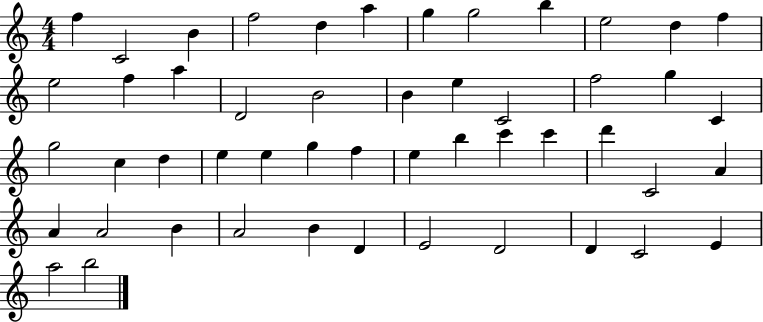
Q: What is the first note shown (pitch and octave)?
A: F5